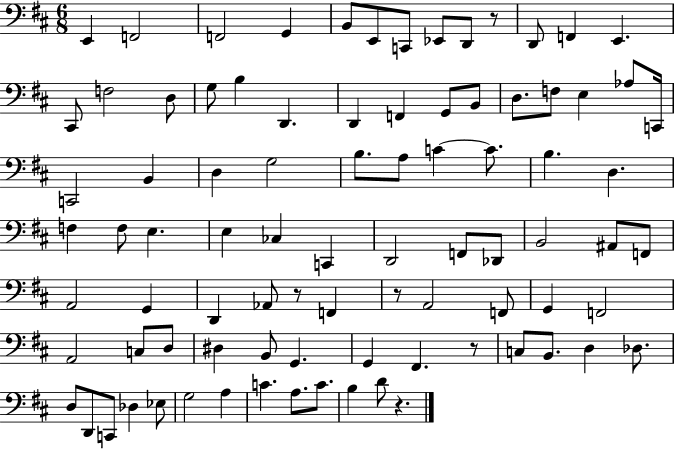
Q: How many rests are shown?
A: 5